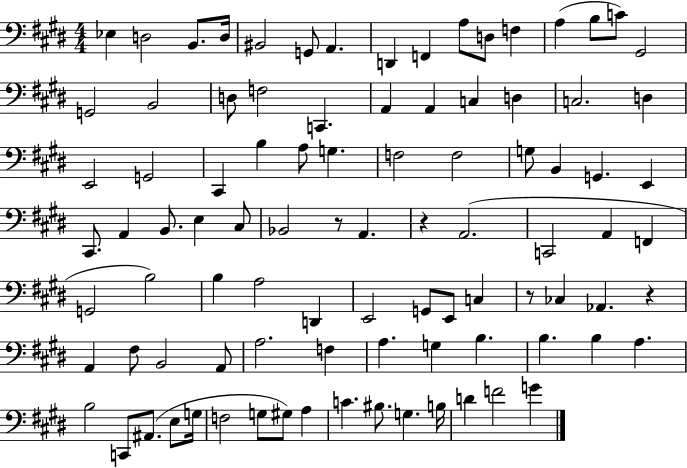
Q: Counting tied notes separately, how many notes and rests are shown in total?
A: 93